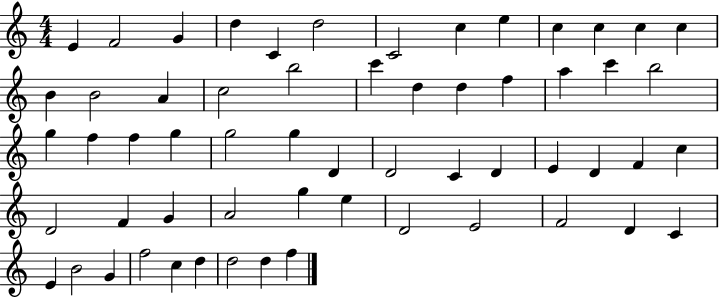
E4/q F4/h G4/q D5/q C4/q D5/h C4/h C5/q E5/q C5/q C5/q C5/q C5/q B4/q B4/h A4/q C5/h B5/h C6/q D5/q D5/q F5/q A5/q C6/q B5/h G5/q F5/q F5/q G5/q G5/h G5/q D4/q D4/h C4/q D4/q E4/q D4/q F4/q C5/q D4/h F4/q G4/q A4/h G5/q E5/q D4/h E4/h F4/h D4/q C4/q E4/q B4/h G4/q F5/h C5/q D5/q D5/h D5/q F5/q